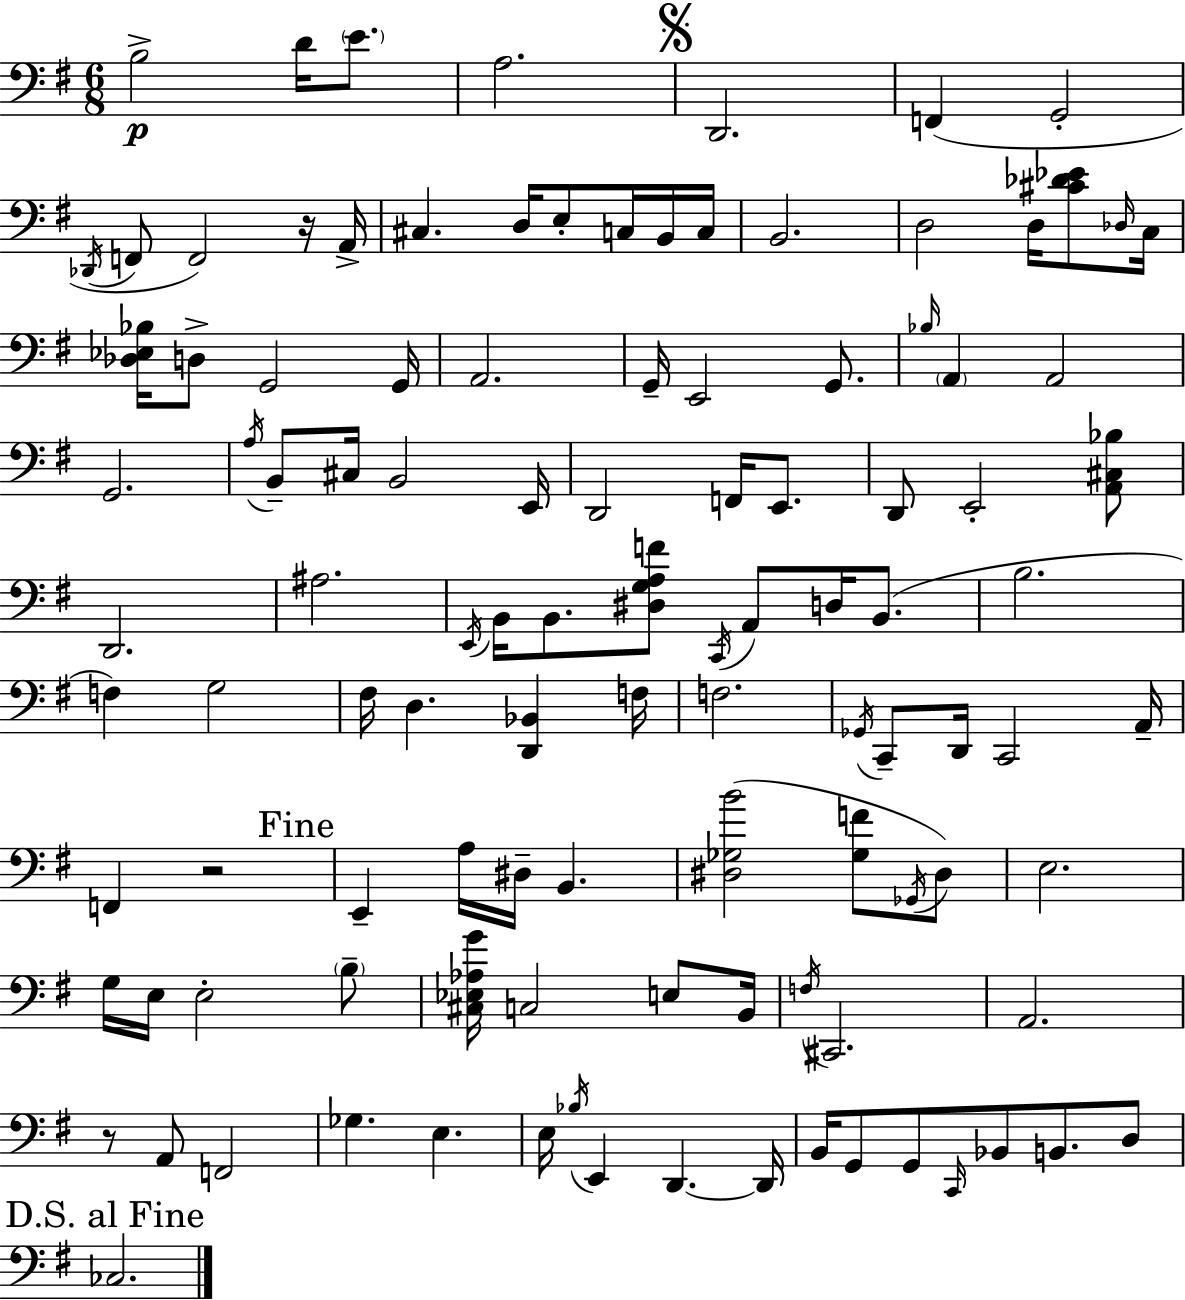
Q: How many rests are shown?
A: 3